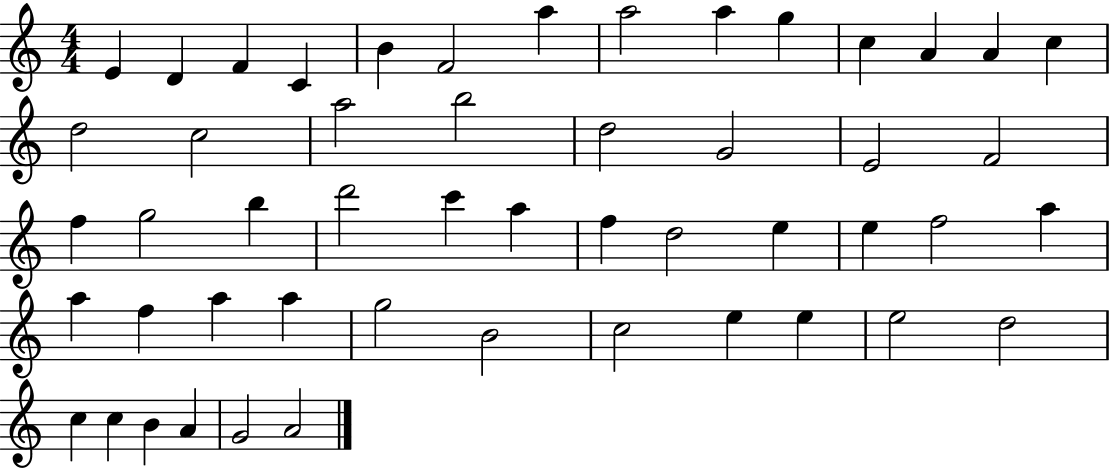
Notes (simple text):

E4/q D4/q F4/q C4/q B4/q F4/h A5/q A5/h A5/q G5/q C5/q A4/q A4/q C5/q D5/h C5/h A5/h B5/h D5/h G4/h E4/h F4/h F5/q G5/h B5/q D6/h C6/q A5/q F5/q D5/h E5/q E5/q F5/h A5/q A5/q F5/q A5/q A5/q G5/h B4/h C5/h E5/q E5/q E5/h D5/h C5/q C5/q B4/q A4/q G4/h A4/h